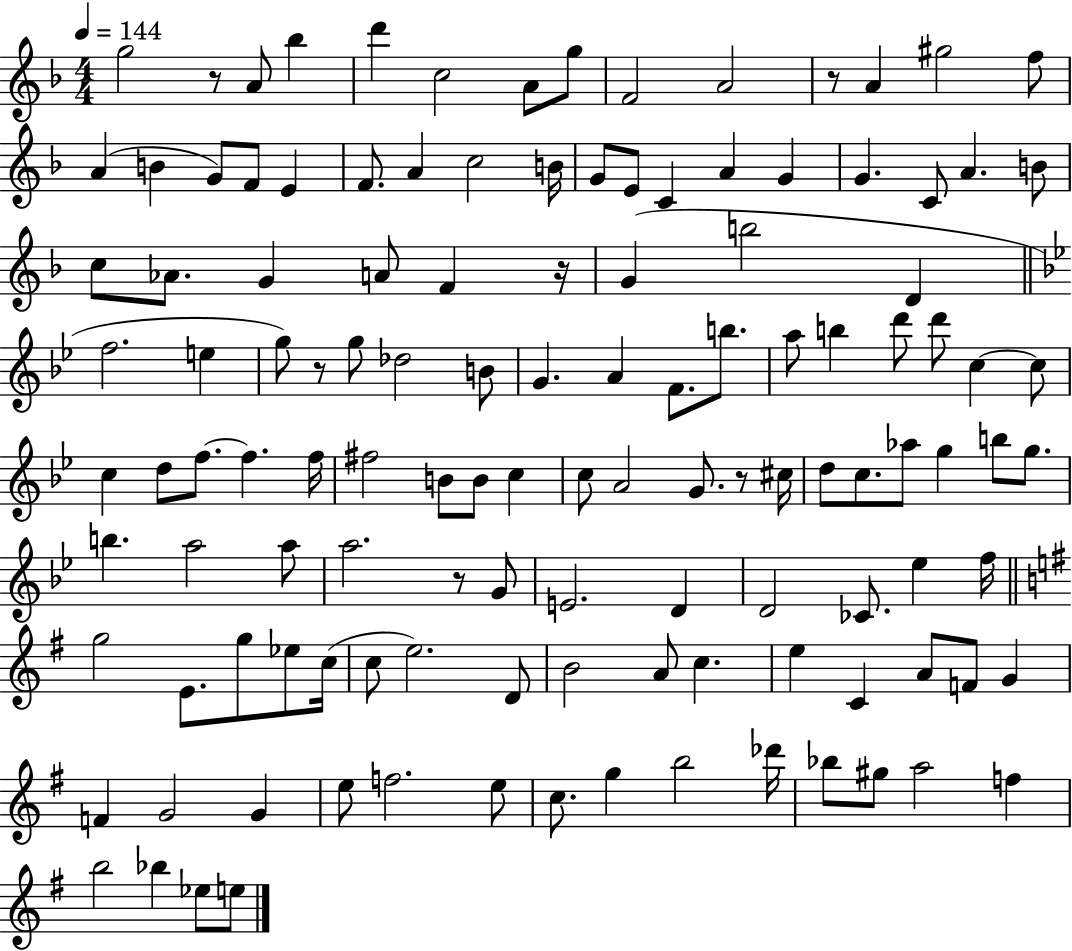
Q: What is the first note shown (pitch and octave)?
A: G5